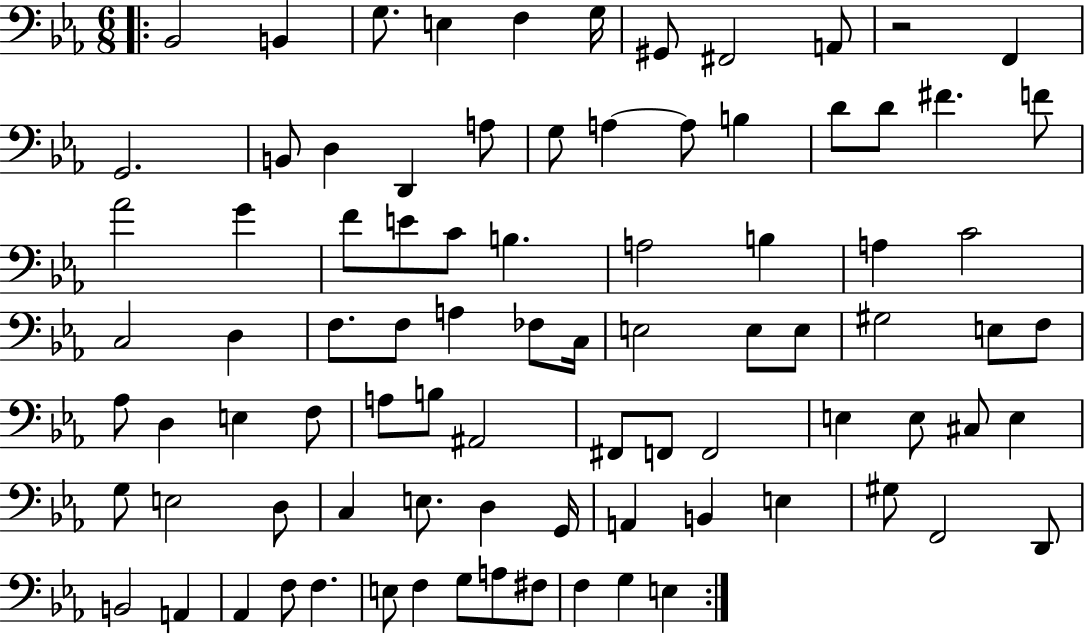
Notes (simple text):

Bb2/h B2/q G3/e. E3/q F3/q G3/s G#2/e F#2/h A2/e R/h F2/q G2/h. B2/e D3/q D2/q A3/e G3/e A3/q A3/e B3/q D4/e D4/e F#4/q. F4/e Ab4/h G4/q F4/e E4/e C4/e B3/q. A3/h B3/q A3/q C4/h C3/h D3/q F3/e. F3/e A3/q Fb3/e C3/s E3/h E3/e E3/e G#3/h E3/e F3/e Ab3/e D3/q E3/q F3/e A3/e B3/e A#2/h F#2/e F2/e F2/h E3/q E3/e C#3/e E3/q G3/e E3/h D3/e C3/q E3/e. D3/q G2/s A2/q B2/q E3/q G#3/e F2/h D2/e B2/h A2/q Ab2/q F3/e F3/q. E3/e F3/q G3/e A3/e F#3/e F3/q G3/q E3/q